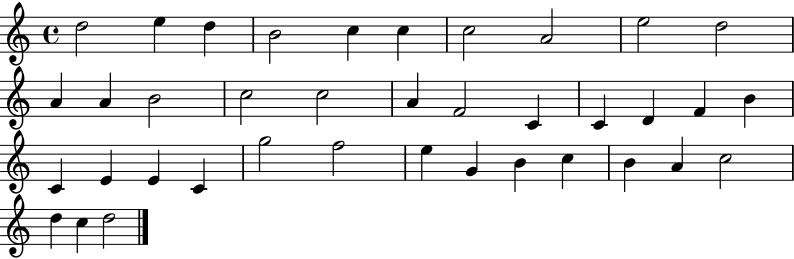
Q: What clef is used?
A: treble